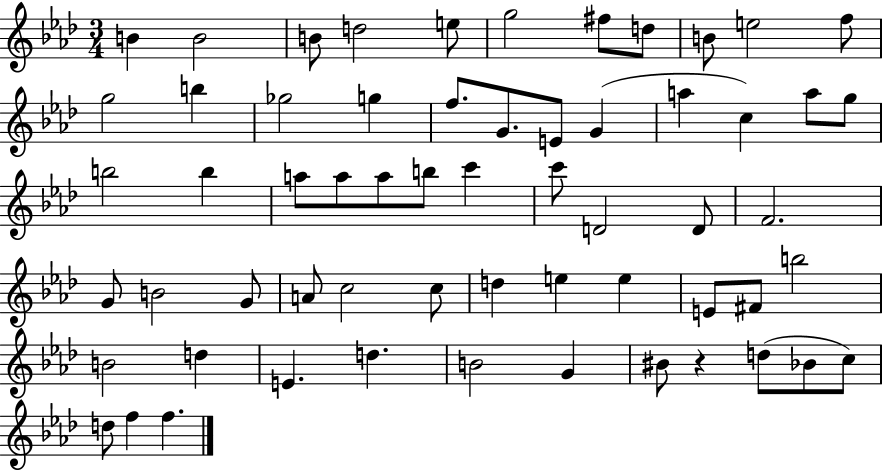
X:1
T:
M:3/4
L:1/8
K:Ab
=B2 =B4 | =B =d4 =e | g4 ^f =d | =B =e4 f |
g4 =b2 | _g4 =g2 | f3/2 G3/2 =E (G2 | =a2 c2) =a g |
=b4 =b2 | =a =a =a =b c'2 | c' =D4 =D | F6 |
G =B4 G | =A c4 c | =d2 =e2 =e2 | =E ^F =b4 |
=B4 =d2 | =E3 =d3 | =B4 G2 | ^B z2 (=d _B c) |
=d f2 f3 |]